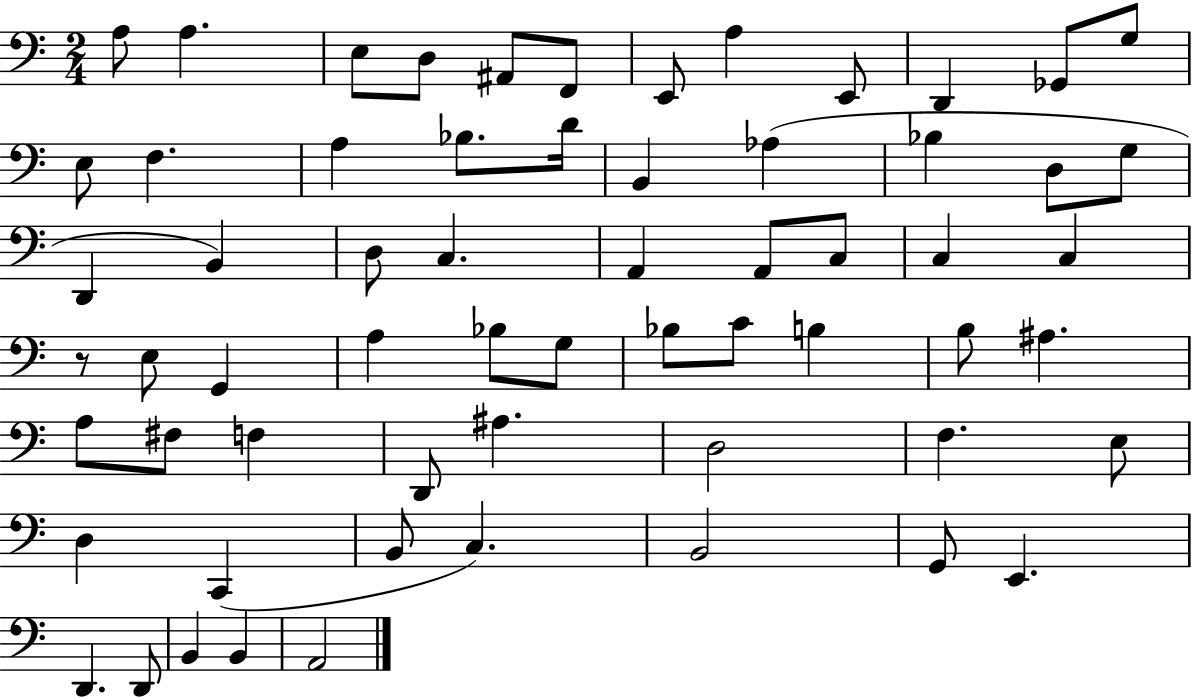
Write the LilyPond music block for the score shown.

{
  \clef bass
  \numericTimeSignature
  \time 2/4
  \key c \major
  a8 a4. | e8 d8 ais,8 f,8 | e,8 a4 e,8 | d,4 ges,8 g8 | \break e8 f4. | a4 bes8. d'16 | b,4 aes4( | bes4 d8 g8 | \break d,4 b,4) | d8 c4. | a,4 a,8 c8 | c4 c4 | \break r8 e8 g,4 | a4 bes8 g8 | bes8 c'8 b4 | b8 ais4. | \break a8 fis8 f4 | d,8 ais4. | d2 | f4. e8 | \break d4 c,4( | b,8 c4.) | b,2 | g,8 e,4. | \break d,4. d,8 | b,4 b,4 | a,2 | \bar "|."
}